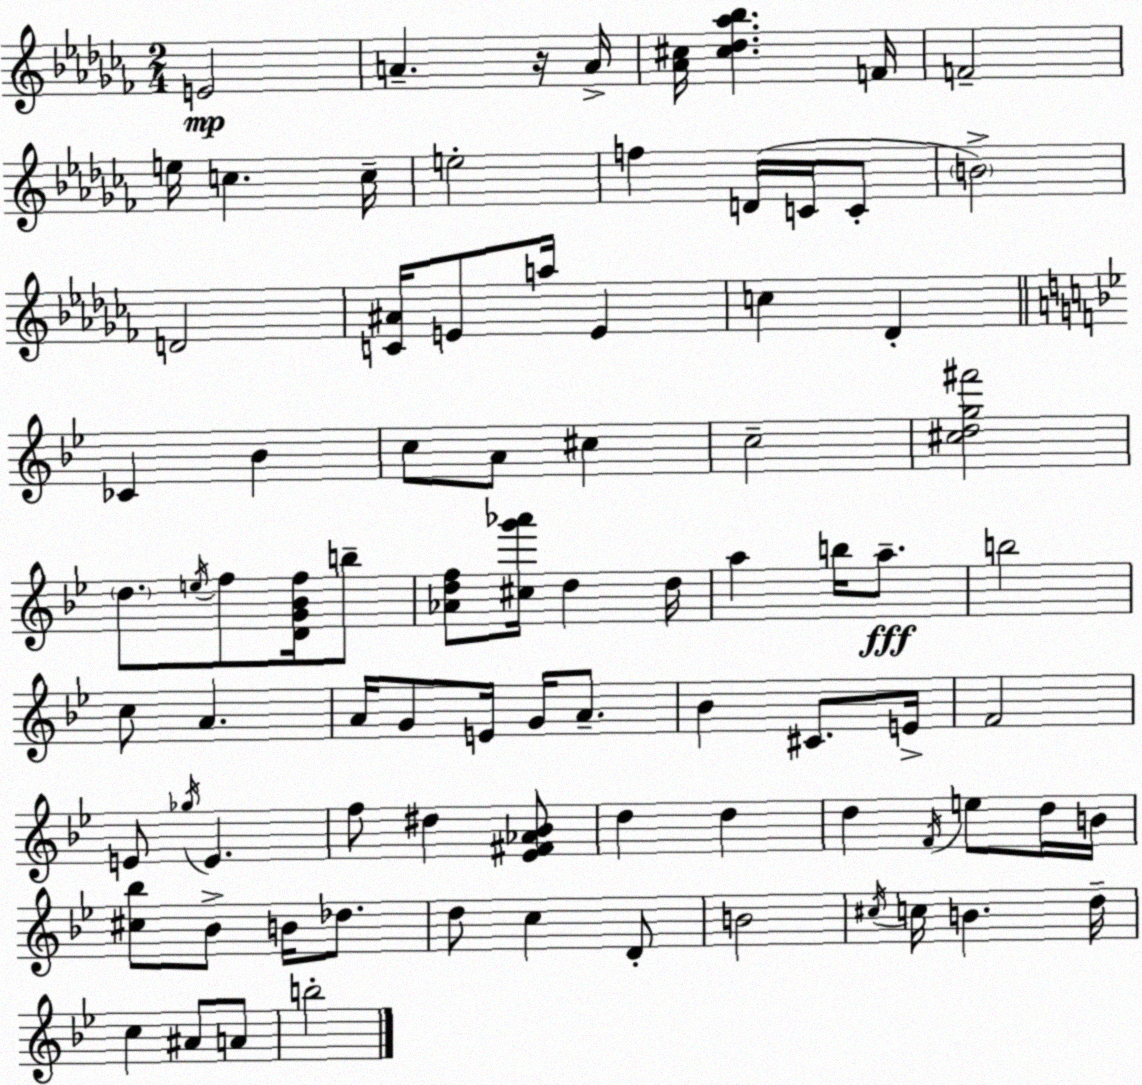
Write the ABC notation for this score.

X:1
T:
M:2/4
L:1/8
K:Abm
!mp!=E4 | !tenuto!=A3 z/2 !accent!=A/2 | [A^c]/2 [^cdab]3 =F/2 | !tenuto!=F4 |
=e/2 =c3 !tenuto!=c/2 | .=e4 | =f2 (=D/2 =C/2 .=C | !accent!=B4) |
=D4 | [=C^A]/2 =E =a/2 =E2 | =c2 .D2 ||
K:Bb
_C2 B2 | c A ^c2 | !tenuto!c4 | [^cdg^f']4 |
d3/2 {/=e/2} f [DGBf]/2 !tenuto!=b | [_Adf] [^cg'_a']/2 d2 d/2 | a2 =b/2 !fff!!tenuto!a3/2 | =b4 |
c A3 | A/2 G =E/2 G/2 !tenuto!A3/2 | B2 ^C3/2 !accent!=E/2 | F4 |
=E {/_g/2} =E3 | f ^d2 [E^F_AB] | d2 d2 | d2 {/F/2} =e d/2 =B/2 |
[^cb] !accent!B =B/2 _d3/2 | d c2 .D | =B4 | {/^c/2} =c/2 =B3 !tenuto!d/2 |
c2 ^A =A | .=b4 |]